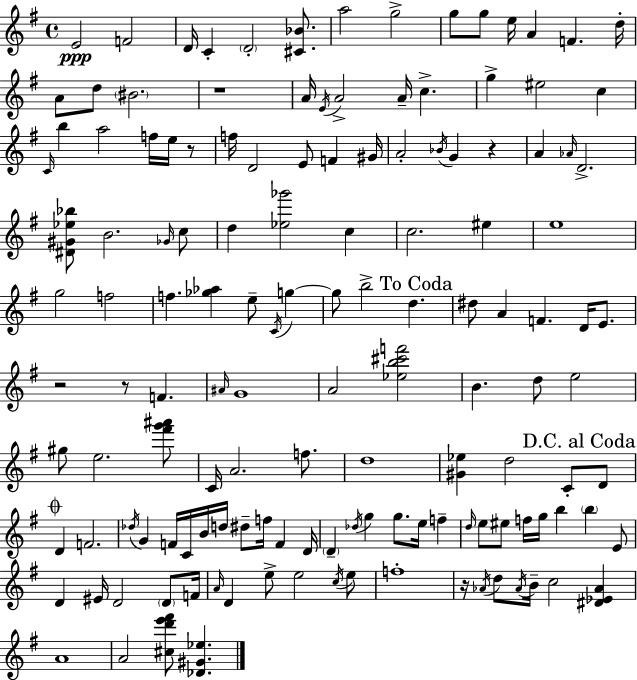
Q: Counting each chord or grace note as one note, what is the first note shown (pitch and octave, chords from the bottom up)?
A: E4